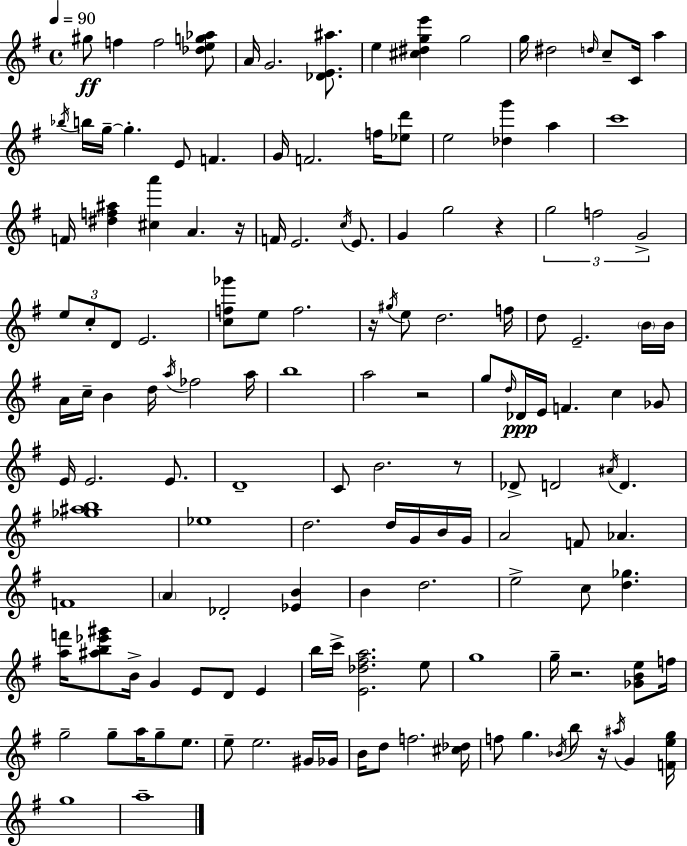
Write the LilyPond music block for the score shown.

{
  \clef treble
  \time 4/4
  \defaultTimeSignature
  \key e \minor
  \tempo 4 = 90
  gis''8\ff f''4 f''2 <des'' e'' g'' aes''>8 | a'16 g'2. <des' e' ais''>8. | e''4 <cis'' dis'' g'' e'''>4 g''2 | g''16 dis''2 \grace { d''16 } c''8-- c'16 a''4 | \break \acciaccatura { bes''16 } b''16 g''16--~ g''4.-. e'8 f'4. | g'16 f'2. f''16 <ees'' d'''>8 | e''2 <des'' g'''>4 a''4 | c'''1 | \break f'16 <dis'' f'' ais''>4 <cis'' a'''>4 a'4. r16 | f'16 e'2. \acciaccatura { c''16 } e'8. | g'4 g''2 r4 | \tuplet 3/2 { g''2 f''2 g'2-> } | \break \tuplet 3/2 { e''8 c''8-. d'8 } e'2. | <c'' f'' ges'''>8 e''8 f''2. | r16 \acciaccatura { gis''16 } e''8 d''2. f''16 | d''8 e'2.-- \parenthesize b'16 b'16 | \break a'16 c''16-- b'4 d''16 \acciaccatura { a''16 } fes''2 a''16 | b''1 | a''2 r2 | g''8 \grace { d''16 } des'16\ppp e'16 f'4. c''4 ges'8 | \break e'16 e'2. e'8. | d'1-- | c'8 b'2. r8 | des'8-> d'2 \acciaccatura { ais'16 } d'4. | \break <ges'' ais'' b''>1 | ees''1 | d''2. d''16 g'16 b'16 g'16 | a'2 f'8 aes'4. | \break f'1 | \parenthesize a'4 des'2-. <ees' b'>4 | b'4 d''2. | e''2-> c''8 <d'' ges''>4. | \break <a'' f'''>16 <ais'' b'' ees''' gis'''>8 b'16-> g'4 e'8 d'8 e'4 | b''16 c'''16-> <e' des'' fis'' a''>2. e''8 | g''1 | g''16-- r2. <ges' b' e''>8 f''16 | \break g''2-- g''8-- a''16 g''8-- e''8. | e''8-- e''2. gis'16 ges'16 | b'16 d''8 f''2. <cis'' des''>16 | f''8 g''4. \acciaccatura { bes'16 } b''8 r16 \acciaccatura { ais''16 } g'4 <f' e'' g''>16 | \break g''1 | a''1-- | \bar "|."
}